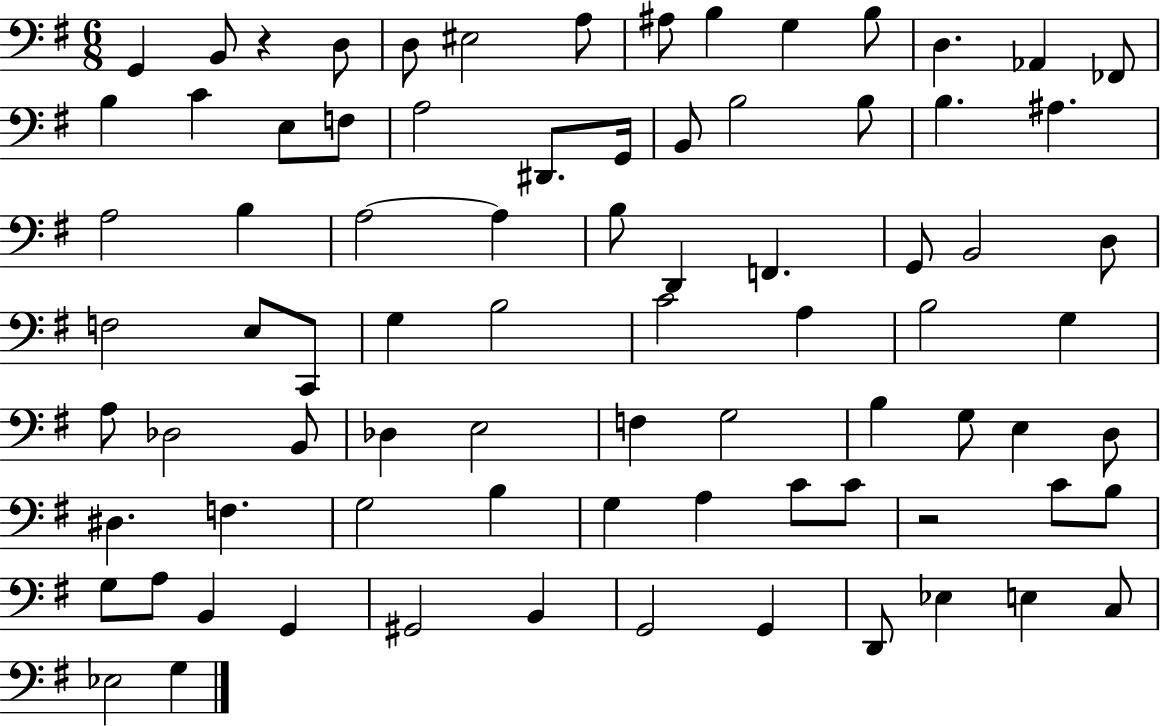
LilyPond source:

{
  \clef bass
  \numericTimeSignature
  \time 6/8
  \key g \major
  g,4 b,8 r4 d8 | d8 eis2 a8 | ais8 b4 g4 b8 | d4. aes,4 fes,8 | \break b4 c'4 e8 f8 | a2 dis,8. g,16 | b,8 b2 b8 | b4. ais4. | \break a2 b4 | a2~ a4 | b8 d,4 f,4. | g,8 b,2 d8 | \break f2 e8 c,8 | g4 b2 | c'2 a4 | b2 g4 | \break a8 des2 b,8 | des4 e2 | f4 g2 | b4 g8 e4 d8 | \break dis4. f4. | g2 b4 | g4 a4 c'8 c'8 | r2 c'8 b8 | \break g8 a8 b,4 g,4 | gis,2 b,4 | g,2 g,4 | d,8 ees4 e4 c8 | \break ees2 g4 | \bar "|."
}